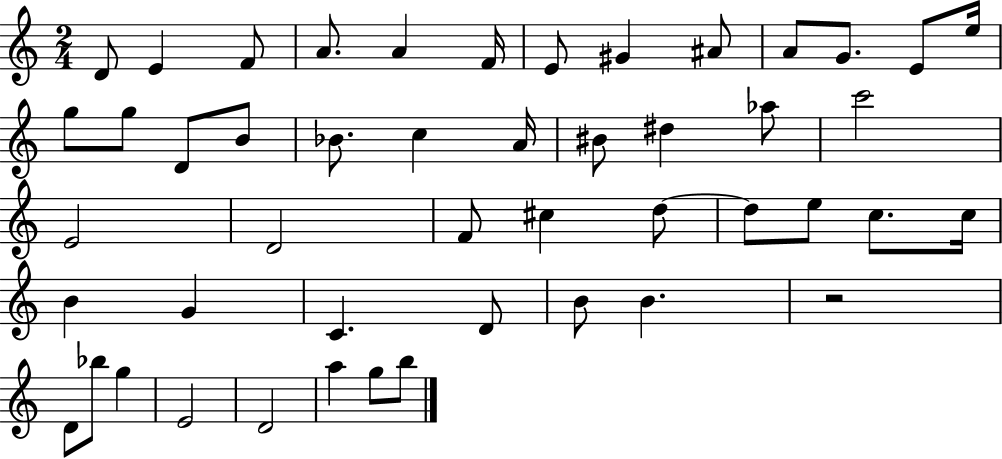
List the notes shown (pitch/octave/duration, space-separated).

D4/e E4/q F4/e A4/e. A4/q F4/s E4/e G#4/q A#4/e A4/e G4/e. E4/e E5/s G5/e G5/e D4/e B4/e Bb4/e. C5/q A4/s B#4/e D#5/q Ab5/e C6/h E4/h D4/h F4/e C#5/q D5/e D5/e E5/e C5/e. C5/s B4/q G4/q C4/q. D4/e B4/e B4/q. R/h D4/e Bb5/e G5/q E4/h D4/h A5/q G5/e B5/e